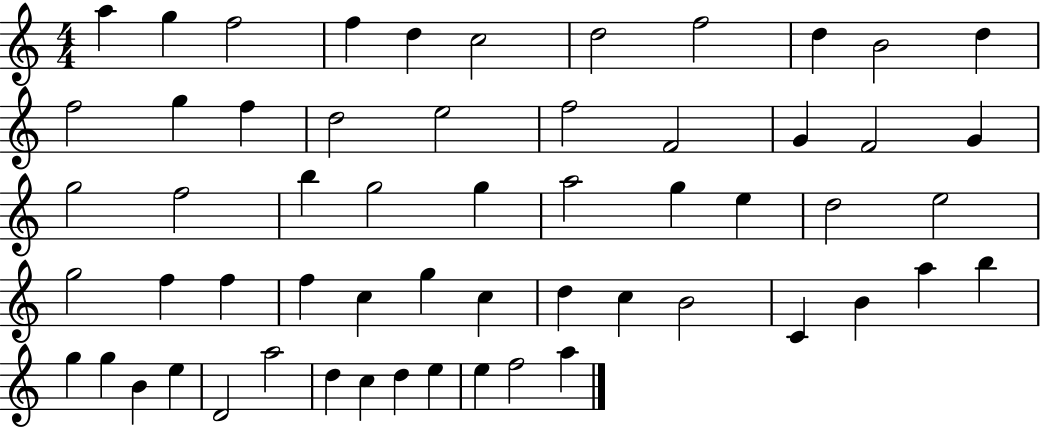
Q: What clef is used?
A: treble